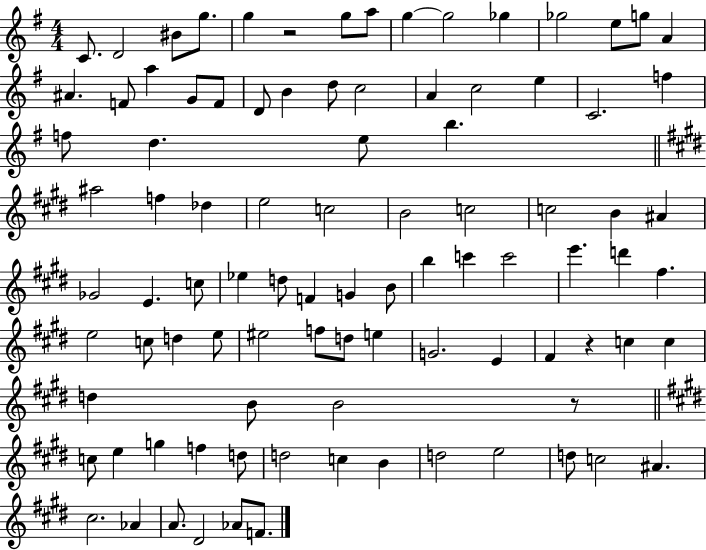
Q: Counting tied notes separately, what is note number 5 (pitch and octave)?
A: G5